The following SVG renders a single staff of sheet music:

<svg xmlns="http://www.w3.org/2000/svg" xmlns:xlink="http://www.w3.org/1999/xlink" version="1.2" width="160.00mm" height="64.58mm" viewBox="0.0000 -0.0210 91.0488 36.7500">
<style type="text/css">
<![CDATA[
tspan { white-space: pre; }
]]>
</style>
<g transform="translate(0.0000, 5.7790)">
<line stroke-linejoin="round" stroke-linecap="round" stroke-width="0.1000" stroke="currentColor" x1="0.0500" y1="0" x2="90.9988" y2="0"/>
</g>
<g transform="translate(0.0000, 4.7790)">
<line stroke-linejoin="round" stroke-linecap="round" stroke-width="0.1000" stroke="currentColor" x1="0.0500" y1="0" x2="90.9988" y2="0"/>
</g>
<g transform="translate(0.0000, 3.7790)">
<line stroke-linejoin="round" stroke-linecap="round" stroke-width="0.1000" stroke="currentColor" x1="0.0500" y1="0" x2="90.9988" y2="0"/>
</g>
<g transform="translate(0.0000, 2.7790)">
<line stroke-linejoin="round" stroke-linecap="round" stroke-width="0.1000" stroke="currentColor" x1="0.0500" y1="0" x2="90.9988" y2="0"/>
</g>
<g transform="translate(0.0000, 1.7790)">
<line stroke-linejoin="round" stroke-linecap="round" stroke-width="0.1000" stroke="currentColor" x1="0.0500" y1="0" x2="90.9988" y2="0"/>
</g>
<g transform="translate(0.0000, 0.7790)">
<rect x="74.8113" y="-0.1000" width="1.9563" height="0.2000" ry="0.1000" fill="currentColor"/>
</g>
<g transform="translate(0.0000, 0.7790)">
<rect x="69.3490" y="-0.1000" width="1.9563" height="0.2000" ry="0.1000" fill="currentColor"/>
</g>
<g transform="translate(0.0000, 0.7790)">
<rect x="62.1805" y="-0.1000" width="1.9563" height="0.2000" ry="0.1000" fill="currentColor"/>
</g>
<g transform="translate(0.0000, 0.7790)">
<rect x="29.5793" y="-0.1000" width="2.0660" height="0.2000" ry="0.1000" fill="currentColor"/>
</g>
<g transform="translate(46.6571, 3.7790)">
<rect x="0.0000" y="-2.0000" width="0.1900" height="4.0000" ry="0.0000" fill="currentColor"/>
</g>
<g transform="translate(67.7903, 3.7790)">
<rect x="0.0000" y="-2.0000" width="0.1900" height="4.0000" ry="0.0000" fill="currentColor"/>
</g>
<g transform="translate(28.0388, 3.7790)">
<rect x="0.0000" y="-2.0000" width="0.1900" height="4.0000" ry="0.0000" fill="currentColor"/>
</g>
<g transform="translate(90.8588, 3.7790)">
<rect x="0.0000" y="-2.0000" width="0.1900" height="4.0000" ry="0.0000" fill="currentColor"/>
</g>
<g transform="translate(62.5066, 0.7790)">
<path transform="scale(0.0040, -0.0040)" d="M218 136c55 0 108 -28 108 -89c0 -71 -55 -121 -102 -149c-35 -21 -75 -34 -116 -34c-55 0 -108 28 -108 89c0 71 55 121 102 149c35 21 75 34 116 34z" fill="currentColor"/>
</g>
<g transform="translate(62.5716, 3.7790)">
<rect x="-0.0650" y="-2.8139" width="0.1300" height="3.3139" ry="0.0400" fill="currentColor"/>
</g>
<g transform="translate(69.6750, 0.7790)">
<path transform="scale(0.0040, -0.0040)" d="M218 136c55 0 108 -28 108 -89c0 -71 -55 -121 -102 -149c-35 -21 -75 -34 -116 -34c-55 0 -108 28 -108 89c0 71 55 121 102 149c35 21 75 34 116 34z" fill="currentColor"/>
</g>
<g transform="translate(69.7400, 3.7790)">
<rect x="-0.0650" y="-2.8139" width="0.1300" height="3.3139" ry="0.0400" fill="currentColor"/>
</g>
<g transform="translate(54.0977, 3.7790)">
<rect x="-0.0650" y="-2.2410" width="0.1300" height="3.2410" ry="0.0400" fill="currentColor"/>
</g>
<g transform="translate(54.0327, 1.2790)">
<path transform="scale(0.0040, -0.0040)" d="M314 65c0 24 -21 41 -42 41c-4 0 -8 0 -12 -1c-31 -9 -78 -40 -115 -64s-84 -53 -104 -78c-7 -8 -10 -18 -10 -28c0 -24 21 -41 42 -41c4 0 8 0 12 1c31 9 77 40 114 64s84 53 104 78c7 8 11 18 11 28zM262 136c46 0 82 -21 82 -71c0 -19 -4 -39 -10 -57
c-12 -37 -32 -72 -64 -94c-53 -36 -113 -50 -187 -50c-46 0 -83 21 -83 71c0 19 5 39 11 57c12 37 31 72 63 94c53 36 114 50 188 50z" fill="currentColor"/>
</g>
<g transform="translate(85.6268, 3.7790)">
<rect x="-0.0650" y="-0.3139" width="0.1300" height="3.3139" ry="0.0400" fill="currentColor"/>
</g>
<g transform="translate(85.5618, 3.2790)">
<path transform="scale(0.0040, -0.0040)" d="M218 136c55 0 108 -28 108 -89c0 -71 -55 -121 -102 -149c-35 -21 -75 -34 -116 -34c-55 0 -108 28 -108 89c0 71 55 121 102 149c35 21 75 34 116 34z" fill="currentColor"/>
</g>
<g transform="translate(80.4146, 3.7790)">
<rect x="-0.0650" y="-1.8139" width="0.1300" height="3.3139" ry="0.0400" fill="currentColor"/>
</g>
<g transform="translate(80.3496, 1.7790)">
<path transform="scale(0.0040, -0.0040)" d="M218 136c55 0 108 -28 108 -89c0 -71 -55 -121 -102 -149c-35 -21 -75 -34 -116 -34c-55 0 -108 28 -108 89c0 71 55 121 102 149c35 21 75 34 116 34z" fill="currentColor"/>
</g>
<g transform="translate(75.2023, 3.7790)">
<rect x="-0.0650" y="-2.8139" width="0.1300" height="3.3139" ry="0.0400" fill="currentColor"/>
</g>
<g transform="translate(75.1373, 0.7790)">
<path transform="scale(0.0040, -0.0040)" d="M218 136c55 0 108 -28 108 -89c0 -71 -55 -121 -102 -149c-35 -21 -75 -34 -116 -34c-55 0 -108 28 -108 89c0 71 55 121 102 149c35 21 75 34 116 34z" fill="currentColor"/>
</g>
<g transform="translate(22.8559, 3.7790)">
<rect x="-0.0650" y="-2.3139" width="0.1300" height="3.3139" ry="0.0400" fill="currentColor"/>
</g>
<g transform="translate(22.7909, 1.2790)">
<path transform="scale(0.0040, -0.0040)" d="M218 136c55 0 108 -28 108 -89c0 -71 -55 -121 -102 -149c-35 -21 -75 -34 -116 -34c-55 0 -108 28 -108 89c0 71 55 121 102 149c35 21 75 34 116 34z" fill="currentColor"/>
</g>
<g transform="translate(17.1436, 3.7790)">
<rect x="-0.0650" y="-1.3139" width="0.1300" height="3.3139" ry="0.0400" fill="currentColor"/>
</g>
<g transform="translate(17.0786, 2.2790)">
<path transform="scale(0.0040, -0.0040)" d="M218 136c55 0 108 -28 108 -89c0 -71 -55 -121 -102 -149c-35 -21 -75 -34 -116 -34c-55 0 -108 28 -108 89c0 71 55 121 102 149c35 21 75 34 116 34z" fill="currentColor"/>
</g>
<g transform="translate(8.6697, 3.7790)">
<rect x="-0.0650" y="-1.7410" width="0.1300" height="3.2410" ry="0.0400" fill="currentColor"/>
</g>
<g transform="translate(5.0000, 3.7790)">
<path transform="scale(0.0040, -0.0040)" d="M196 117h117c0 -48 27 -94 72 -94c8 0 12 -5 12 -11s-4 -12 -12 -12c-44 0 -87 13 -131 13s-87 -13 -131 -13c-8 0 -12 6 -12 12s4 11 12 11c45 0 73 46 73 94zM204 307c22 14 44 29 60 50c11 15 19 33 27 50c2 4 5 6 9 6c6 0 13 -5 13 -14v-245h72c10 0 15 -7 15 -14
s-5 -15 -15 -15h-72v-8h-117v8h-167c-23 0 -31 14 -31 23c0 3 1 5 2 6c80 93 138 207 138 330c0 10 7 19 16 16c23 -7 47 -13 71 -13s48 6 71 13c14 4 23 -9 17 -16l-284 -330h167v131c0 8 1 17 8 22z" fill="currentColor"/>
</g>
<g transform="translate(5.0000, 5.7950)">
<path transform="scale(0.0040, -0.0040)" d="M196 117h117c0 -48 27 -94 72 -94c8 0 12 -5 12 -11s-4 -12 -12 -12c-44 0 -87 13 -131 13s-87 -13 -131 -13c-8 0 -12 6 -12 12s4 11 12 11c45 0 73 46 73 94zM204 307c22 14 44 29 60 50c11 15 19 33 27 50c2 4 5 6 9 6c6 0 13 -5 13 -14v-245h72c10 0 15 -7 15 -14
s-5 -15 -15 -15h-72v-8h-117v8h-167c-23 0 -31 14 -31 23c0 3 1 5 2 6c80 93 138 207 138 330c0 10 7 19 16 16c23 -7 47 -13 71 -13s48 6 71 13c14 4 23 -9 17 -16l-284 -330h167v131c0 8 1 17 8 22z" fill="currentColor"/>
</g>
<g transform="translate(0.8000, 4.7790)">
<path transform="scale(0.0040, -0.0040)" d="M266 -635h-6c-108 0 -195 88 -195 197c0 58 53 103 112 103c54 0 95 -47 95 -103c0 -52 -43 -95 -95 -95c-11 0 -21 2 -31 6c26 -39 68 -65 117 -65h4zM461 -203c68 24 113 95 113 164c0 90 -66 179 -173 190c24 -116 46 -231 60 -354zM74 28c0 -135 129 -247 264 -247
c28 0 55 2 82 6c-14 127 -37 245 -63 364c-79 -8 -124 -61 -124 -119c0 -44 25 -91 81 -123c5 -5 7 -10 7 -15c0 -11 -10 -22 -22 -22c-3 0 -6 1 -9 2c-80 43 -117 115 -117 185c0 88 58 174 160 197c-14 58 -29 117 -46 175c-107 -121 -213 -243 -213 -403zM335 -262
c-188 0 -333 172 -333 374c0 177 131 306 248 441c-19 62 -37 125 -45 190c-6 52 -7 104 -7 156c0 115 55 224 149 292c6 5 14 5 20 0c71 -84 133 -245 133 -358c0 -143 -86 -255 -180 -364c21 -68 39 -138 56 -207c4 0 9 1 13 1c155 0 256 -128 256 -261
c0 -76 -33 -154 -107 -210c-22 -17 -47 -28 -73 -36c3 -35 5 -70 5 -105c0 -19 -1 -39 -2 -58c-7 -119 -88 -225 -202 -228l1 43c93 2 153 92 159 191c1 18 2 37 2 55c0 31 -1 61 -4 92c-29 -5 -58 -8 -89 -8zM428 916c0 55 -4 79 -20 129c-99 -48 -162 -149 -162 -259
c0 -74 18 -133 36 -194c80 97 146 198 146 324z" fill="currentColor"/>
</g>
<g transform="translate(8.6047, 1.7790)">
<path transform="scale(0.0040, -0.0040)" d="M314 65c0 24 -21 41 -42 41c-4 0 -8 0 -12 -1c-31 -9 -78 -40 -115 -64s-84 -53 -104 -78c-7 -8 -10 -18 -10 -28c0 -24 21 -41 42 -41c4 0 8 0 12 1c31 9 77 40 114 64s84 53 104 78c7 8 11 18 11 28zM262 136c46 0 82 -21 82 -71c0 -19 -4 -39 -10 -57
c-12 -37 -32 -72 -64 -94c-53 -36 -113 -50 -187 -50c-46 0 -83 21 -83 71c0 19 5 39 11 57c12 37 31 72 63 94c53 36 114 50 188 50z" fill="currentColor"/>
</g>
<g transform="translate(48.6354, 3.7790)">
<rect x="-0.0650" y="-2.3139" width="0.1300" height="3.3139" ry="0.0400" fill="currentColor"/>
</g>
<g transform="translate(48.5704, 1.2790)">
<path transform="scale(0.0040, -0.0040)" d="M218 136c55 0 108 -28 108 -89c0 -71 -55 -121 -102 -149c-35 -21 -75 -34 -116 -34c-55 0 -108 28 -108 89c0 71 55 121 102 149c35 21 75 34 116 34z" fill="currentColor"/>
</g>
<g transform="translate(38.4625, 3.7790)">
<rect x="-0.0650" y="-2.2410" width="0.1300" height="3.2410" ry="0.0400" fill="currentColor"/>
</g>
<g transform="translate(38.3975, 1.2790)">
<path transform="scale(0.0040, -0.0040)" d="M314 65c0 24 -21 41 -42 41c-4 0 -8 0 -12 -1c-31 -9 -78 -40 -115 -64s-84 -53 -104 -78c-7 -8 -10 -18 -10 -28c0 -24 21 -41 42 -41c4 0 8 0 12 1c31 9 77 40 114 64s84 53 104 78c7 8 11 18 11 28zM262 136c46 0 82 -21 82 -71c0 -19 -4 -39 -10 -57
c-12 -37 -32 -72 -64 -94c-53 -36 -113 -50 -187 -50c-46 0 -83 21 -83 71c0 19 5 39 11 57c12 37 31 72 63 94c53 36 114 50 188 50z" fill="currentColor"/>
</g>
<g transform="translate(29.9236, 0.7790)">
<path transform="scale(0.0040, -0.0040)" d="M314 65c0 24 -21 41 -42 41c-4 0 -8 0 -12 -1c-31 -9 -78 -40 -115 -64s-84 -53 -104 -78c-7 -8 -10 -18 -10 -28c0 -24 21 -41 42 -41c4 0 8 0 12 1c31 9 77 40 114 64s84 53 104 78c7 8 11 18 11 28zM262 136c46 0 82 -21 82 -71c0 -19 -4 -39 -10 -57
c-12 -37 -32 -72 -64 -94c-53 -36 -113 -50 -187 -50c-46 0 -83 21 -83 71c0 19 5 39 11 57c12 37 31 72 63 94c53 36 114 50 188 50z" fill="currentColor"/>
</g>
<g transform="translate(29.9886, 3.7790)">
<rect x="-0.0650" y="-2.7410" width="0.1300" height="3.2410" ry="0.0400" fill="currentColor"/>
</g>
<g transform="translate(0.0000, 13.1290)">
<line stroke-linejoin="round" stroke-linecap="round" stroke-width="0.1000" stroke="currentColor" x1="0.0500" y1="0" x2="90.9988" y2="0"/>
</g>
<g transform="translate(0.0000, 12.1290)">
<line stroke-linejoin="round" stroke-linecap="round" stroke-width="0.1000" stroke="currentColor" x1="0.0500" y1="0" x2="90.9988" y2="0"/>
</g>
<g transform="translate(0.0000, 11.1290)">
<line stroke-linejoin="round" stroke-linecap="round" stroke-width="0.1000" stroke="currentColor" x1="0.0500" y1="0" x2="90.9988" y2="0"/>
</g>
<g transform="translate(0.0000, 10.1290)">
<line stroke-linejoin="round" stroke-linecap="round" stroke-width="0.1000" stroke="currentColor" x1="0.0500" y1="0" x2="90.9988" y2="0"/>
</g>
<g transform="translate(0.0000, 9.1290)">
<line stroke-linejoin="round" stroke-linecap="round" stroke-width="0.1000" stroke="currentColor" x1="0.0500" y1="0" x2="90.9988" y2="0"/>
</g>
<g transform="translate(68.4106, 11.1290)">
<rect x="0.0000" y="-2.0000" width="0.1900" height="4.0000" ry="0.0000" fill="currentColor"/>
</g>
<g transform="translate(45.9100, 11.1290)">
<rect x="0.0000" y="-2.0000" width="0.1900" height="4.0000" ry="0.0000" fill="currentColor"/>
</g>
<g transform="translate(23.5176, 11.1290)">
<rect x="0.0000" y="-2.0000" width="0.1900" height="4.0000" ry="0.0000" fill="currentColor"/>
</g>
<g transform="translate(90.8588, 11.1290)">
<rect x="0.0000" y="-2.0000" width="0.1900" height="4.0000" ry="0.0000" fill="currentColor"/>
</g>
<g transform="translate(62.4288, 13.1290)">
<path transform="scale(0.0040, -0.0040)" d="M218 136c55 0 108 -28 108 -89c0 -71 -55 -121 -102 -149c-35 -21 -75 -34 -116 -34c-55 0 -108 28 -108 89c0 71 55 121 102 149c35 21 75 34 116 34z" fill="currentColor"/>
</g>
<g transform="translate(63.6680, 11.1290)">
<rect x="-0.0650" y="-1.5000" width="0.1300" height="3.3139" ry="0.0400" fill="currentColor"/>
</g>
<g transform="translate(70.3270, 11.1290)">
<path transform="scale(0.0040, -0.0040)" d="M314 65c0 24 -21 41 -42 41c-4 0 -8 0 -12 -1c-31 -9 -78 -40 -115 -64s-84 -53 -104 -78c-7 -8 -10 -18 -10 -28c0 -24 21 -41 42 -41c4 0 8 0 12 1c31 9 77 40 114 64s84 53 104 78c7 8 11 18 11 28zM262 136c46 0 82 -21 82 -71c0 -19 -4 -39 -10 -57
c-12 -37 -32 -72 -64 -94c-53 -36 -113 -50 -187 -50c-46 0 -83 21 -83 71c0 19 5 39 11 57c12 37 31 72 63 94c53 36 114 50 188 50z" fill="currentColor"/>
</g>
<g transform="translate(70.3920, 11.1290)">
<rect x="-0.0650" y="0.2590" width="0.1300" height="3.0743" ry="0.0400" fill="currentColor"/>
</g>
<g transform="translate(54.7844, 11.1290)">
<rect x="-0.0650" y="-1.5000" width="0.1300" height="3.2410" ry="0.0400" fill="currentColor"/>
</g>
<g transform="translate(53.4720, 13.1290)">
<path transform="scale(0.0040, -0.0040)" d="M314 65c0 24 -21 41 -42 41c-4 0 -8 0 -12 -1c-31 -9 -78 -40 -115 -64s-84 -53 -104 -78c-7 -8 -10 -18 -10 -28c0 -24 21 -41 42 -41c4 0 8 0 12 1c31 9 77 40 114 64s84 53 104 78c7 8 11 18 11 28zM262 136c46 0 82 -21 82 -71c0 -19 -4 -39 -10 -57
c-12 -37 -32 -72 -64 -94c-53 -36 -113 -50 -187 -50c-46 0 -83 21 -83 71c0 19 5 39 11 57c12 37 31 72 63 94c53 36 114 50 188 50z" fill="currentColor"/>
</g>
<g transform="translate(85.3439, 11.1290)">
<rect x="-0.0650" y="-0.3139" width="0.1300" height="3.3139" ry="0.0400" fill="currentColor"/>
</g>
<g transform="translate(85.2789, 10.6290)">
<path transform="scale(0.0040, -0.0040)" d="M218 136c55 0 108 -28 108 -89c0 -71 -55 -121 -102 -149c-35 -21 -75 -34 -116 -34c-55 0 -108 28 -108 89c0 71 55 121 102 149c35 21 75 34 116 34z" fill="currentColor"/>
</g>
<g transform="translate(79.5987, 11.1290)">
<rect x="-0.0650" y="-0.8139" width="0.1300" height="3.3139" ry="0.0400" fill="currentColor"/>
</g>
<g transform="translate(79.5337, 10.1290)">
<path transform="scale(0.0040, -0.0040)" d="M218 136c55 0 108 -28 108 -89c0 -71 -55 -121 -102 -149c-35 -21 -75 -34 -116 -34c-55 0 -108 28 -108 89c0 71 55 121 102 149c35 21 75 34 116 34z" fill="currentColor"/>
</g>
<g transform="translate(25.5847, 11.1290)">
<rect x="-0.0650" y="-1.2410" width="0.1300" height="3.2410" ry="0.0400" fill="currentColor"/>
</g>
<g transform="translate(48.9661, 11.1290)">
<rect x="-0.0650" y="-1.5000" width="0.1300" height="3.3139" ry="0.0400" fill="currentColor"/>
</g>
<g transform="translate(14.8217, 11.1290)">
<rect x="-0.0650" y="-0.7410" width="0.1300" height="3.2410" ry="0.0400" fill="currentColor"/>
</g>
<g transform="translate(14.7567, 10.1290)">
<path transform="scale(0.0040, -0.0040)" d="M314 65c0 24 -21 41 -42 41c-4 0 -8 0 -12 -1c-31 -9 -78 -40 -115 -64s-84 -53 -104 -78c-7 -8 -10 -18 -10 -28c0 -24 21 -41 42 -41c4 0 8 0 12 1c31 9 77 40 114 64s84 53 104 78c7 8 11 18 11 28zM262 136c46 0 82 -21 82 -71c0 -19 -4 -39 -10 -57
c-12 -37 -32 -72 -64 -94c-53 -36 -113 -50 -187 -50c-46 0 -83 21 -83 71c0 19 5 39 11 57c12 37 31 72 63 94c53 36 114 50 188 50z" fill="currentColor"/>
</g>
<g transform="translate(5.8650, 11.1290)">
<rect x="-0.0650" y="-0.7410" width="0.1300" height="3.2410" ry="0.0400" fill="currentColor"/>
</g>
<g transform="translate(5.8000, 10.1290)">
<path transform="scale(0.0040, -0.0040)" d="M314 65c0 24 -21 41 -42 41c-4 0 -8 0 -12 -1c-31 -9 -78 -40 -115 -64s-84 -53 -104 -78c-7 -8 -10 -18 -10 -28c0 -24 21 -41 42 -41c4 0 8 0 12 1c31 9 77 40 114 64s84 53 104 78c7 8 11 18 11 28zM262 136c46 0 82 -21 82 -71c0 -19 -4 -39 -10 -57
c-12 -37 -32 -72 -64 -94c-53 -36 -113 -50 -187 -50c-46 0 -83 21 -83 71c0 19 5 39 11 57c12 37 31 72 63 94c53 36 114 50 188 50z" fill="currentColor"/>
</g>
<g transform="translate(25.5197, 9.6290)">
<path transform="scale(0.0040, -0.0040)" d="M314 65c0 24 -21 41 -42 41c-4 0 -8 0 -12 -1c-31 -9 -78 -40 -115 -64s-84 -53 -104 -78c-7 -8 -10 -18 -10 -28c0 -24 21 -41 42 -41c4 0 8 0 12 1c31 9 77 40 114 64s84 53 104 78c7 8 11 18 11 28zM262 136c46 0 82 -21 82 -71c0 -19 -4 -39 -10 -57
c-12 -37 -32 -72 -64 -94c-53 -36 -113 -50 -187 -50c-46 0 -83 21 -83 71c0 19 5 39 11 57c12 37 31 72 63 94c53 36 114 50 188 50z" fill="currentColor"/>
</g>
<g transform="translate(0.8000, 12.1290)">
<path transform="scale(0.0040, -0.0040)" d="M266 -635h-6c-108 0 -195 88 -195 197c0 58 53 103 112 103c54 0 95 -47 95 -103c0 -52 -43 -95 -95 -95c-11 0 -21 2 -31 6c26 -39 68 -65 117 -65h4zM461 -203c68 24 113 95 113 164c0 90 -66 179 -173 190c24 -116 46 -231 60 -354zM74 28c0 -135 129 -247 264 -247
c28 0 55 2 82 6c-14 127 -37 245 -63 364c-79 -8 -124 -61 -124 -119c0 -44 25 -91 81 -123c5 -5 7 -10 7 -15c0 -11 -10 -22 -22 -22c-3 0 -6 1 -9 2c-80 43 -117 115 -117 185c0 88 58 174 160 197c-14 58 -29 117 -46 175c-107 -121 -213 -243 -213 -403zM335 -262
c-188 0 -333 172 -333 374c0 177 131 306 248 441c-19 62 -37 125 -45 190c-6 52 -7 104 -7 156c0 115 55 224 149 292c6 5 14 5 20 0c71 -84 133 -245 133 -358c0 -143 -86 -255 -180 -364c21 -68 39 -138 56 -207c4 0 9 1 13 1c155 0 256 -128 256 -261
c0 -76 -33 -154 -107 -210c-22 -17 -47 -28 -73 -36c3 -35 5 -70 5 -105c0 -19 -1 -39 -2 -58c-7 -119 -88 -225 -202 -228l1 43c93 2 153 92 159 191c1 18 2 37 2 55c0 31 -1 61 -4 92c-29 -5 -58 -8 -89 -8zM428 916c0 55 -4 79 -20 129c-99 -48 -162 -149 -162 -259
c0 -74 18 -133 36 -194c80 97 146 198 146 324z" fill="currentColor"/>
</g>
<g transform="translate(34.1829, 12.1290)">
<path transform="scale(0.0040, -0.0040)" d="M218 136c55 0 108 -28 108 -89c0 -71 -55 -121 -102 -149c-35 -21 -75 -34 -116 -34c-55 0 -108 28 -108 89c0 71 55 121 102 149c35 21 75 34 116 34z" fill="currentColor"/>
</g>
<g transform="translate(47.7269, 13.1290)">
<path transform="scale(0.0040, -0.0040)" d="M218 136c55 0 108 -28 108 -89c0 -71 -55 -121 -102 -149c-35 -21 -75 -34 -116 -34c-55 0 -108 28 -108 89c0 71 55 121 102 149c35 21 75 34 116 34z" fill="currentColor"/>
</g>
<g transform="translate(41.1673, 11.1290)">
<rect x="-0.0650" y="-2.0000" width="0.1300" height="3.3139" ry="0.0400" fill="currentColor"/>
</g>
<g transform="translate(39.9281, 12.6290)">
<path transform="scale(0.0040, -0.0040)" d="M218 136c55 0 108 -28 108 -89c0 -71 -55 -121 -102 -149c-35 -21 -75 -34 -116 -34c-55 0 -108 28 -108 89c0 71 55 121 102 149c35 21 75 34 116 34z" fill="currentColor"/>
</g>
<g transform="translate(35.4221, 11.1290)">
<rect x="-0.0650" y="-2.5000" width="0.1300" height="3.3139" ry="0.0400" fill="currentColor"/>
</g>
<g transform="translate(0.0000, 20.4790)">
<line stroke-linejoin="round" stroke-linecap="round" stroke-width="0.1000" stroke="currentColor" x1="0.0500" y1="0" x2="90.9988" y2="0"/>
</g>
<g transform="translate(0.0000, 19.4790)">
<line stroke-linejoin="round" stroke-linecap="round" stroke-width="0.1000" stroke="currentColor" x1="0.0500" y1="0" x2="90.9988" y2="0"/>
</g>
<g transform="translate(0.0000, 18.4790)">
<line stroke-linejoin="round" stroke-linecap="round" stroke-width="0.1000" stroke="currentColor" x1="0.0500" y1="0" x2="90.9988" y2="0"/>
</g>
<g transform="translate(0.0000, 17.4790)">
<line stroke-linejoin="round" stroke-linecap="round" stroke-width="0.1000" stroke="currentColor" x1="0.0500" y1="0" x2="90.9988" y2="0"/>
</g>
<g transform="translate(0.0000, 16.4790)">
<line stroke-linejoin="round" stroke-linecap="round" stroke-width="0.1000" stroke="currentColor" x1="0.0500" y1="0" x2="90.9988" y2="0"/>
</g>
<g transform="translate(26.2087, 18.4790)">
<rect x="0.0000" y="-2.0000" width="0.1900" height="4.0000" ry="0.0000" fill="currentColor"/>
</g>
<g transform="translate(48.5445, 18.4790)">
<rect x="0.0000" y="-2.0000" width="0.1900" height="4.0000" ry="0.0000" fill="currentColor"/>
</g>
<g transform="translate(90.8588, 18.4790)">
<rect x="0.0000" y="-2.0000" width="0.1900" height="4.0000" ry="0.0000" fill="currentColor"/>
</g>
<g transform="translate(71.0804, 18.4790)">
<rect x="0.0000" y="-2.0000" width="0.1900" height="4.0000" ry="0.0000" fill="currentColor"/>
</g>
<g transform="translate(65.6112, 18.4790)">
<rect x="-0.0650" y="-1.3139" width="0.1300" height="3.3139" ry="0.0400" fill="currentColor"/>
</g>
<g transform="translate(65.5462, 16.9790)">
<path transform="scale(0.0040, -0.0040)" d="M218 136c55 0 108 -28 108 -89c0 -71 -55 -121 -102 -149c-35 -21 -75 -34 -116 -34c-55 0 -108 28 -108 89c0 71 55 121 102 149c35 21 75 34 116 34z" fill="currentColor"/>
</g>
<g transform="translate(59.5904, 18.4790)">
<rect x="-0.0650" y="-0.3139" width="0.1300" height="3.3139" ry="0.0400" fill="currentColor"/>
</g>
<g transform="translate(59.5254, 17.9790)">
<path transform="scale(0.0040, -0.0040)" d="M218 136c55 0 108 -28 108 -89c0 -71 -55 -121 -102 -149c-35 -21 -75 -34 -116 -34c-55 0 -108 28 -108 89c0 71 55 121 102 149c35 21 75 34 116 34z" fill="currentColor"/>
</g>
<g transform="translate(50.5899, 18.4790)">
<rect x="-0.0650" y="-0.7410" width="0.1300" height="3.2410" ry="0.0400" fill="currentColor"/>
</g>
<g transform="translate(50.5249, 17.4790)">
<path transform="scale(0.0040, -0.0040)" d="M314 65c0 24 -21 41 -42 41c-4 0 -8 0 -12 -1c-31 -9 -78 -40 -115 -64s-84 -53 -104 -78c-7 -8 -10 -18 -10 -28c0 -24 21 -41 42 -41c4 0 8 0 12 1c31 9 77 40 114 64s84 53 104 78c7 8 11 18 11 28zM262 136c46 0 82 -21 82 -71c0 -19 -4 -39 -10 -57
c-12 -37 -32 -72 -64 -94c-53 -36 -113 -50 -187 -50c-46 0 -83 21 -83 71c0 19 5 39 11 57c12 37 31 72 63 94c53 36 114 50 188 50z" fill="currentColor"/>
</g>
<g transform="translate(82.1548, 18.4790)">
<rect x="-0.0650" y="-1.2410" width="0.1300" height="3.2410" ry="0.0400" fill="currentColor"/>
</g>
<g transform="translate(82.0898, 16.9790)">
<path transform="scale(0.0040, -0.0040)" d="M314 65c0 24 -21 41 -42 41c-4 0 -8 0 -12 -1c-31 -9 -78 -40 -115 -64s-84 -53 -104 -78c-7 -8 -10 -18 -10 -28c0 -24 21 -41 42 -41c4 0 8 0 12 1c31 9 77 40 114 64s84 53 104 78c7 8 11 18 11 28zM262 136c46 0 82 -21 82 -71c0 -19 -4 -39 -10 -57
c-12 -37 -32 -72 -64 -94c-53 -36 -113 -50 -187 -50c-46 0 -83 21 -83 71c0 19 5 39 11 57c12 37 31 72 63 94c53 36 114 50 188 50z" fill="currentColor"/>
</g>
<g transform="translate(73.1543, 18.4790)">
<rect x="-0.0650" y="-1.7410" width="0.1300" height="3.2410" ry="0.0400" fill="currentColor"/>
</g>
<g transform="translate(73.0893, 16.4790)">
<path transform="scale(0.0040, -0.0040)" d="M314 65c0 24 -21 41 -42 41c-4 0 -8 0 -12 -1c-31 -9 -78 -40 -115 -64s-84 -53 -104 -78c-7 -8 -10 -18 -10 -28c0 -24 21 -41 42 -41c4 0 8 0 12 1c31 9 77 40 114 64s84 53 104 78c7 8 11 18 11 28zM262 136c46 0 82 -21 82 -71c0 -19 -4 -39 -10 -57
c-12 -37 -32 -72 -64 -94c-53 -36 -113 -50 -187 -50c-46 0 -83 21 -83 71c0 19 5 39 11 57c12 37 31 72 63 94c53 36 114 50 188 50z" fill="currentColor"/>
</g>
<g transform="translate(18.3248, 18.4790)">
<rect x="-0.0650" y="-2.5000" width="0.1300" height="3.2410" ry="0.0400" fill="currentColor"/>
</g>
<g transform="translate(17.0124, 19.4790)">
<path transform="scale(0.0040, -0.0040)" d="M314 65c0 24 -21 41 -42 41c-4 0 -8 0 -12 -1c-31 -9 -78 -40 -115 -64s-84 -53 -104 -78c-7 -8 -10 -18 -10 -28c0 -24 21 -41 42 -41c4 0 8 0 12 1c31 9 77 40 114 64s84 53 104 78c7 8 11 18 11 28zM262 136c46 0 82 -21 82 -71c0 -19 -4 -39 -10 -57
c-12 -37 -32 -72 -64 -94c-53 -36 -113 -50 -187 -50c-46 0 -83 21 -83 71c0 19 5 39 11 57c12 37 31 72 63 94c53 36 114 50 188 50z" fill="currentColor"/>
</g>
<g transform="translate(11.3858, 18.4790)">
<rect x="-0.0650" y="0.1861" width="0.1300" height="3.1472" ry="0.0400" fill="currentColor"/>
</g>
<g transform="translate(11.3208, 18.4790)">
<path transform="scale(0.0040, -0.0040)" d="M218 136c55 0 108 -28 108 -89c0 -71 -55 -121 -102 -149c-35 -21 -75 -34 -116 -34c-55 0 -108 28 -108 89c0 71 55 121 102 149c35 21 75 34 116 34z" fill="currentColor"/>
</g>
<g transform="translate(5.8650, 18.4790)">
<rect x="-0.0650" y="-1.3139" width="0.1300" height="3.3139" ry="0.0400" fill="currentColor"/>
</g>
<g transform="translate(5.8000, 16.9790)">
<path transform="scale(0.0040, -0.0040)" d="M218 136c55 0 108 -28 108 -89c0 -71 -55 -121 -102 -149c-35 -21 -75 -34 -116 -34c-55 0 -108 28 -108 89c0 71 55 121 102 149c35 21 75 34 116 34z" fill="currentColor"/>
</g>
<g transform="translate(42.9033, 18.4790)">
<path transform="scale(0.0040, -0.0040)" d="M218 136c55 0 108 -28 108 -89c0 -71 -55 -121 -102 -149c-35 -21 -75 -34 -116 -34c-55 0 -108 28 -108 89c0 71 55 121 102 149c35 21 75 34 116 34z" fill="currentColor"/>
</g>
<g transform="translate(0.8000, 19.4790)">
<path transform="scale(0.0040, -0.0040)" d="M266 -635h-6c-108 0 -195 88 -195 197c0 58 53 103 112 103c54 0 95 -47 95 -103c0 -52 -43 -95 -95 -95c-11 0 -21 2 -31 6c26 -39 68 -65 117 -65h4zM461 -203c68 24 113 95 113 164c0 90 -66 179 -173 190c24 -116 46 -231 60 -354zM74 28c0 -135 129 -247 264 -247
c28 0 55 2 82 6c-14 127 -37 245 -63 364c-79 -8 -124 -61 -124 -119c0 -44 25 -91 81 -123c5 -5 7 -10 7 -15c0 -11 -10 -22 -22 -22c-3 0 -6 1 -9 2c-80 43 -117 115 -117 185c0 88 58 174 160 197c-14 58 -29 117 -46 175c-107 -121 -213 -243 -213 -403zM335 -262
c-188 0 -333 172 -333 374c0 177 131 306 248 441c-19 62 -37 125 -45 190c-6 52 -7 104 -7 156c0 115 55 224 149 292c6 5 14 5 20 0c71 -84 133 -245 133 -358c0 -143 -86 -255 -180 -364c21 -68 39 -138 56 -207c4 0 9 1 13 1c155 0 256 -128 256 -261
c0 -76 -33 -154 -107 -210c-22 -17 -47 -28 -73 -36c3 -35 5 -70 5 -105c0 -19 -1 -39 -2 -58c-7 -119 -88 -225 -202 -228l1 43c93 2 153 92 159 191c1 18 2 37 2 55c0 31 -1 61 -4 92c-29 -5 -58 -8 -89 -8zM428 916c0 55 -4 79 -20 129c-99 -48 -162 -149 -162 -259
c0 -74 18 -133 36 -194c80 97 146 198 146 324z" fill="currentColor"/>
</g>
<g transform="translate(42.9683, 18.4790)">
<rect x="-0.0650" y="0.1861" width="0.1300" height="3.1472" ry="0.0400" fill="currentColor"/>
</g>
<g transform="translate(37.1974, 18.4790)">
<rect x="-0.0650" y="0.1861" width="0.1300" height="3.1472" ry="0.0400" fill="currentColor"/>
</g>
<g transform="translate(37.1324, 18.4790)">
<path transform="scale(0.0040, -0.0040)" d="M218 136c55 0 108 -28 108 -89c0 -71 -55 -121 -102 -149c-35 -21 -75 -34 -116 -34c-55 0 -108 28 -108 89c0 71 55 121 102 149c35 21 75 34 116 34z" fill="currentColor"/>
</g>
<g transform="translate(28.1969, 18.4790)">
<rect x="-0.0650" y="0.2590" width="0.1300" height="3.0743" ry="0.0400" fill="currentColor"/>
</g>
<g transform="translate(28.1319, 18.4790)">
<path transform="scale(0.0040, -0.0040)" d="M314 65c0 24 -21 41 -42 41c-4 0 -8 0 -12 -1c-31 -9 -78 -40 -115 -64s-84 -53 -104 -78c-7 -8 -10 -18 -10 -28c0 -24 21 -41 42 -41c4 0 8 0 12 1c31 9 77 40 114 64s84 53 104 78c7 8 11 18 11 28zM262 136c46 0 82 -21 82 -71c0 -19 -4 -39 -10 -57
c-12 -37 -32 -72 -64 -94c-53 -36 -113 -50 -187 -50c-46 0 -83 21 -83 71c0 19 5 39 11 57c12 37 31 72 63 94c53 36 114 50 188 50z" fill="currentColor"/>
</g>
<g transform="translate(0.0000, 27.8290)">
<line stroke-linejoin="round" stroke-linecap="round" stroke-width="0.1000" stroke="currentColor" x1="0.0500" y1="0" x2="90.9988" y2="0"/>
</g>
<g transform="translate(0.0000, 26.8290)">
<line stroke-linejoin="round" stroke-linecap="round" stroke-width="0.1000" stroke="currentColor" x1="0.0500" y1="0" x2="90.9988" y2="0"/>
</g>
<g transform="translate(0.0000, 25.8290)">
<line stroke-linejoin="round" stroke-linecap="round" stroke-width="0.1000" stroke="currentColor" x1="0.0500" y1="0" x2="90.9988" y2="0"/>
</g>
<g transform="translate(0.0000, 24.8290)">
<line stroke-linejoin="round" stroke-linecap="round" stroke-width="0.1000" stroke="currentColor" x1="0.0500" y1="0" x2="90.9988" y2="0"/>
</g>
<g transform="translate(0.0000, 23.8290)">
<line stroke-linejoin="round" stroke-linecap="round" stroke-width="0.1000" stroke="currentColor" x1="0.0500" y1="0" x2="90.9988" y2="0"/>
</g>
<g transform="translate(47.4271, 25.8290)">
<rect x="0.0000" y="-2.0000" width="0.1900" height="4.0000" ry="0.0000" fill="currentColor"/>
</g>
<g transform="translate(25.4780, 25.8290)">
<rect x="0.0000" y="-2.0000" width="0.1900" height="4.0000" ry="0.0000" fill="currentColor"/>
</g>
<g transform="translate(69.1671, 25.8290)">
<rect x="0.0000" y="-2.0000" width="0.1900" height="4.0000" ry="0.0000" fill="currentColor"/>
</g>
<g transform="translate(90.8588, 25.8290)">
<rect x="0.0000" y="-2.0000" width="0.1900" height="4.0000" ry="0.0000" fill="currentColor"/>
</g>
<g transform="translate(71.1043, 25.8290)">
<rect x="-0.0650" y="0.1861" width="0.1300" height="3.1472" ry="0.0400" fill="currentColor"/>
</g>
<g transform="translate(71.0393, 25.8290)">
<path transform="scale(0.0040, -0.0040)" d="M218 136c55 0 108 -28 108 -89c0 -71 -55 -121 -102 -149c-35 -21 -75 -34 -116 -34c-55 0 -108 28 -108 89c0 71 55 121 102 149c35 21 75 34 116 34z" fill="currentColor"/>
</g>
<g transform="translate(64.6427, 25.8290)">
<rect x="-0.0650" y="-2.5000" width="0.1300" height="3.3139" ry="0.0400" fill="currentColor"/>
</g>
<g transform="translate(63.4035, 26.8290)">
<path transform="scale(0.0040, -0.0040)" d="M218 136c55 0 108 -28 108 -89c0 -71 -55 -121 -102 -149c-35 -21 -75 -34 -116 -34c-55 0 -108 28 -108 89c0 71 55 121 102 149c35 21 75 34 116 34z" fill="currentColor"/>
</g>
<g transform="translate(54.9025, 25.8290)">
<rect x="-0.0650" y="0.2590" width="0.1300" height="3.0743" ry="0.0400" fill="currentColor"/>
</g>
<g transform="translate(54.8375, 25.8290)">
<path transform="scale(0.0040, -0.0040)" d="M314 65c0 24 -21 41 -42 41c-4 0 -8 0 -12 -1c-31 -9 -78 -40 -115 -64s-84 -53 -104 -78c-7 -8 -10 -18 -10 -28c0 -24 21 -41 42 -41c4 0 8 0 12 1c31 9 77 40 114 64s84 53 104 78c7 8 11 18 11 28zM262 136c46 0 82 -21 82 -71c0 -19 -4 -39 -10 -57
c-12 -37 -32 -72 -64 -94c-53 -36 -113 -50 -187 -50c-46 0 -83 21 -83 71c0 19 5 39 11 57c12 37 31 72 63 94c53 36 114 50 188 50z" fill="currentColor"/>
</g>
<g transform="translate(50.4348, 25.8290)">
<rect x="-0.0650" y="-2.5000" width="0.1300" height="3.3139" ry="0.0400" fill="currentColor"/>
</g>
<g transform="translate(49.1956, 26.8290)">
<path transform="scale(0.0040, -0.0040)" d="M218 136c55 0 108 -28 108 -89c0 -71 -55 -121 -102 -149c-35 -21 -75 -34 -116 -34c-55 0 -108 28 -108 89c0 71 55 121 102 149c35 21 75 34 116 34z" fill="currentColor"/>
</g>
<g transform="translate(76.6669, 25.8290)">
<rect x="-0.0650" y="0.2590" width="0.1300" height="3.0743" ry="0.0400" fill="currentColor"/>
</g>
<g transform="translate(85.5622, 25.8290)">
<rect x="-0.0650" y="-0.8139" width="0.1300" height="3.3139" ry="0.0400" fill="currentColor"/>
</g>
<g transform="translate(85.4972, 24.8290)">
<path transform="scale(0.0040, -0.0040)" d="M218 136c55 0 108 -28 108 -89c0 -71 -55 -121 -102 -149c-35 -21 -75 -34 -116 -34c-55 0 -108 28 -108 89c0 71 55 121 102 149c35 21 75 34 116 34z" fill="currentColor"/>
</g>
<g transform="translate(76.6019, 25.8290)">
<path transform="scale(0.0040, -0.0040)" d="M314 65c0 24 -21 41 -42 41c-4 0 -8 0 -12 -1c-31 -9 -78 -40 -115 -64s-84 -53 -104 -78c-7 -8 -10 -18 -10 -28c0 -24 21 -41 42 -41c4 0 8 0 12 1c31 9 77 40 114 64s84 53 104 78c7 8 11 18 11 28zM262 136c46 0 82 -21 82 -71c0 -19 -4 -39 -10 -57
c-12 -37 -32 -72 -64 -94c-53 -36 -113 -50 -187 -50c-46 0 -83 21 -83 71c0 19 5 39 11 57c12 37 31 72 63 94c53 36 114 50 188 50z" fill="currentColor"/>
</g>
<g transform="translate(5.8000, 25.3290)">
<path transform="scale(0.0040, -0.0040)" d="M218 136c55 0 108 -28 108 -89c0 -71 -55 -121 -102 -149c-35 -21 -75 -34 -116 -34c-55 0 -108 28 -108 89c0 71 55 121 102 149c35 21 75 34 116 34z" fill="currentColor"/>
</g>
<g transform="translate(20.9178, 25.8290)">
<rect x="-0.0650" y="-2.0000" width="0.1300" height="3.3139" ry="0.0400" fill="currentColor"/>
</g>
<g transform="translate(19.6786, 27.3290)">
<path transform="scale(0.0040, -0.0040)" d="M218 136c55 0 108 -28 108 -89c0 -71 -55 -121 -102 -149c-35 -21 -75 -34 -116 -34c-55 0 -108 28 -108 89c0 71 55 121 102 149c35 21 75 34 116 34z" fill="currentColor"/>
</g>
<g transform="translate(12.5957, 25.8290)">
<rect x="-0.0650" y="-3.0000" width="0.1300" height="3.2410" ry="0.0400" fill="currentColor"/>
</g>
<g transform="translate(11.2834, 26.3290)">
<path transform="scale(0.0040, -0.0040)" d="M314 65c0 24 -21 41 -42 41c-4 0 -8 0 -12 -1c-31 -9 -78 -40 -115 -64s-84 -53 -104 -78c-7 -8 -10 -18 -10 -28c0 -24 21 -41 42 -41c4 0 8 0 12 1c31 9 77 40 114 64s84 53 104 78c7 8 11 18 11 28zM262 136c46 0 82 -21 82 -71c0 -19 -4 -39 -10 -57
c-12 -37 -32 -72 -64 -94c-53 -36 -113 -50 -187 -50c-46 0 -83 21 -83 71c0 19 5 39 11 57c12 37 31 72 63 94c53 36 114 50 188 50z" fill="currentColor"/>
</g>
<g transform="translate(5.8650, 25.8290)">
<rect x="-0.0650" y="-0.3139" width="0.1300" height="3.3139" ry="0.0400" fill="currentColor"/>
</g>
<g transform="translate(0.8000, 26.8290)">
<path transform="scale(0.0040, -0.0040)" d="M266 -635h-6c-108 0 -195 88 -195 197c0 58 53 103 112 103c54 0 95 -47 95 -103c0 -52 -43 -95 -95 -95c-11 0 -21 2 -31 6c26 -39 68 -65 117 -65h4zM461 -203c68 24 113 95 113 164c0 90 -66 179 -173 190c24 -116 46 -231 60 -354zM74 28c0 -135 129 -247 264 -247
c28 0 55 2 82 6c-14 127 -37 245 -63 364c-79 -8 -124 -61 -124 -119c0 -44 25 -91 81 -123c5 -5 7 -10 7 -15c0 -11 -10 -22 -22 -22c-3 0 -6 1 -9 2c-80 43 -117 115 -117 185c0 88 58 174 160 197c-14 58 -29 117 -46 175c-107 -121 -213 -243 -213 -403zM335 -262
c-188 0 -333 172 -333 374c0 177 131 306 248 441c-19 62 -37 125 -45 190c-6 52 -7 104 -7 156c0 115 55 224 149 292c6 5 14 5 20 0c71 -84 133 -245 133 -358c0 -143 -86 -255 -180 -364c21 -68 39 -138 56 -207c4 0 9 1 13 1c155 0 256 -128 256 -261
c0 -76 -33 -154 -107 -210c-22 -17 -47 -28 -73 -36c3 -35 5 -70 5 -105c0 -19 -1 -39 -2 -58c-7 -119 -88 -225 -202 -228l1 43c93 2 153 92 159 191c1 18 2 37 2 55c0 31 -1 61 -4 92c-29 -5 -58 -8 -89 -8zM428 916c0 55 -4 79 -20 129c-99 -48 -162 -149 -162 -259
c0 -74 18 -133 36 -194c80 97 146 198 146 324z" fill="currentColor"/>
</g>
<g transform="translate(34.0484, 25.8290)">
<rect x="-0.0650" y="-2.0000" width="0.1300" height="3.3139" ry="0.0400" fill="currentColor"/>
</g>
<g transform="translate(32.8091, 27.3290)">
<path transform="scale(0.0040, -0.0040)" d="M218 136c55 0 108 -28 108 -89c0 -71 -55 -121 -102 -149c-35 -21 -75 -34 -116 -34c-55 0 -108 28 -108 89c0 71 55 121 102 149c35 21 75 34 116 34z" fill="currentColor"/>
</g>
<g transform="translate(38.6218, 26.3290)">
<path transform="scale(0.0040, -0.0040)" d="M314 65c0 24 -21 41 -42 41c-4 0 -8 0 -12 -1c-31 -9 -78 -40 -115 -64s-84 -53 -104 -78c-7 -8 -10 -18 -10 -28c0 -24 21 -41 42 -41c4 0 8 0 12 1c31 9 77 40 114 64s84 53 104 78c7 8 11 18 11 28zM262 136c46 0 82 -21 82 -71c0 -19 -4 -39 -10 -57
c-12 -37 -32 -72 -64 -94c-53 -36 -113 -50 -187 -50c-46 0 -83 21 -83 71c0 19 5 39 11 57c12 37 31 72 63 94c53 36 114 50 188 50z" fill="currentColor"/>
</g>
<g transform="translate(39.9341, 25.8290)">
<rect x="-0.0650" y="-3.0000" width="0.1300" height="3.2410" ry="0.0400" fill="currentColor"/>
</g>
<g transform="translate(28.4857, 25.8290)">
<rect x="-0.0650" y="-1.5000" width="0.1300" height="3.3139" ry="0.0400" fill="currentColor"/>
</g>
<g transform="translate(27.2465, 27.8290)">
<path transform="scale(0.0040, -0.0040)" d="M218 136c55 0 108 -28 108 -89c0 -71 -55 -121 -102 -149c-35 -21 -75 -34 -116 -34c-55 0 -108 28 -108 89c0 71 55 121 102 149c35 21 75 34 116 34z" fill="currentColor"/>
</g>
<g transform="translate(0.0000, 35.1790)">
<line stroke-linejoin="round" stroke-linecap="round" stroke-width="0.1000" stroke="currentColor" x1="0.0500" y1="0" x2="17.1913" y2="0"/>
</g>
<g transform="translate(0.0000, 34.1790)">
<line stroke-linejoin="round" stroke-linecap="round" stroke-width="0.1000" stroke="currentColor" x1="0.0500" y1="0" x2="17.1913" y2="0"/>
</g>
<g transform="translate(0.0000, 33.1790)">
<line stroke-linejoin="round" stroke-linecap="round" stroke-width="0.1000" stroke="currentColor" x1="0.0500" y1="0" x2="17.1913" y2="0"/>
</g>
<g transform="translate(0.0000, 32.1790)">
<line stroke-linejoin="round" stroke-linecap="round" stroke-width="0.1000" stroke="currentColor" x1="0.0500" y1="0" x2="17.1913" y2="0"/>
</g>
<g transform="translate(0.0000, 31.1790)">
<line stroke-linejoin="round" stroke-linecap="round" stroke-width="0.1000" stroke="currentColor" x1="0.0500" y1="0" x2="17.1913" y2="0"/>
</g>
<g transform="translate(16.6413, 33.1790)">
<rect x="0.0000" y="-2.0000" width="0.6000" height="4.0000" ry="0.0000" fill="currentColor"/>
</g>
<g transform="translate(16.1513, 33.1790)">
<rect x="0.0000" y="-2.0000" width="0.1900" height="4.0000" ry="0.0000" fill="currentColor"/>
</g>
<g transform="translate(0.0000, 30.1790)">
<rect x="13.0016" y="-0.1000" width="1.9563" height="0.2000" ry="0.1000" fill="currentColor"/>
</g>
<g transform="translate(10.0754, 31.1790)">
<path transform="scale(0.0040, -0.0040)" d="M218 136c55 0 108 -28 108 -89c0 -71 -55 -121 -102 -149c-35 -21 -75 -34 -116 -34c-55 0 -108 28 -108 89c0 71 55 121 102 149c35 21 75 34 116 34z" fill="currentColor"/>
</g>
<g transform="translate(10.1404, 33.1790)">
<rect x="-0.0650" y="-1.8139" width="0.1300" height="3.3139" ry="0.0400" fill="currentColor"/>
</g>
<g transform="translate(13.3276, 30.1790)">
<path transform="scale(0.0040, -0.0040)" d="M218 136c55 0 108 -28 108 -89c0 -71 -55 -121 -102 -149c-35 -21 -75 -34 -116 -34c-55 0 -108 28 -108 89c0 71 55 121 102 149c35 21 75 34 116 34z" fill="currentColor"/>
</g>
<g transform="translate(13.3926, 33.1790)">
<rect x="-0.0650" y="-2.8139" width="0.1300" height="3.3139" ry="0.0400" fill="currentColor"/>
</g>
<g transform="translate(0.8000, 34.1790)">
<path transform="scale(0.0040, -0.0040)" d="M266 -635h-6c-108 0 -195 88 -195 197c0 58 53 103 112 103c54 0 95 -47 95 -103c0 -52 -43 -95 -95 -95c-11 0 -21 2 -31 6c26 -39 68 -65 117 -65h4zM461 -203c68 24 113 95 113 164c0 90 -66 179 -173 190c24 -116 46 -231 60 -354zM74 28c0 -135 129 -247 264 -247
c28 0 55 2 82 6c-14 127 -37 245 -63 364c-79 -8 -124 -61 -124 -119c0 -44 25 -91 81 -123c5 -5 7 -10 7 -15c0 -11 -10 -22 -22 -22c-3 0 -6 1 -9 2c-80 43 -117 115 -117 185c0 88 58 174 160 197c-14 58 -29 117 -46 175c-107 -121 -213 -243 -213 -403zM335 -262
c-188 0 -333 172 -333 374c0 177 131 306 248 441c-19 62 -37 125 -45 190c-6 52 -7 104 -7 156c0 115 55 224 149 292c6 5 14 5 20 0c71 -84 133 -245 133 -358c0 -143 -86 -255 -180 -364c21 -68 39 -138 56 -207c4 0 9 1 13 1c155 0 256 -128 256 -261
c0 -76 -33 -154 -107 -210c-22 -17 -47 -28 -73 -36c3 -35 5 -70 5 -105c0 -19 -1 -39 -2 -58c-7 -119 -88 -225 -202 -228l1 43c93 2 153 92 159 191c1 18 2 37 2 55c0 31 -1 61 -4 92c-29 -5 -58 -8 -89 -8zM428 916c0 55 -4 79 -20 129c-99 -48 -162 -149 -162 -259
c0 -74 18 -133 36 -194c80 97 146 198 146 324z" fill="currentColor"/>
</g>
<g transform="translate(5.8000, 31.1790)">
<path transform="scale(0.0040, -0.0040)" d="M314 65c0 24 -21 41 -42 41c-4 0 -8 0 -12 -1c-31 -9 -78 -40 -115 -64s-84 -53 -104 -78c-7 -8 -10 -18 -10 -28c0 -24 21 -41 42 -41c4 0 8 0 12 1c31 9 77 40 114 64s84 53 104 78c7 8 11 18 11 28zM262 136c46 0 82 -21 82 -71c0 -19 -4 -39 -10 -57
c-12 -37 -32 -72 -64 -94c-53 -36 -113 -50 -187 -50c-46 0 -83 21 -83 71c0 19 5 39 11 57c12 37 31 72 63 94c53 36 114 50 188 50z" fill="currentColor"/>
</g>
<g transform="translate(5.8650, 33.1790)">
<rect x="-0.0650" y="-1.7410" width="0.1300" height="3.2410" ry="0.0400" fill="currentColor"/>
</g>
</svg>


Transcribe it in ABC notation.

X:1
T:
M:4/4
L:1/8
K:C
f4 e2 g2 | a4 g4 | g2 g4 a2 | a2 a2 f2 c2 |
d4 d4 | e4 G2 F2 | E2 E4 E2 | B4 d2 c2 |
e2 B2 G4 | B4 B2 B2 | d4 c2 e2 | f4 e4 |
c2 A4 F2 | E2 F2 A4 | G2 B4 G2 | B2 B4 d2 |
f4 f2 a2 |]